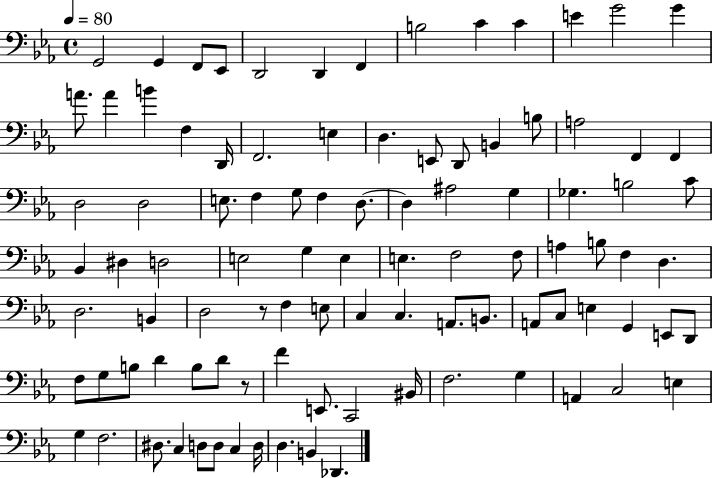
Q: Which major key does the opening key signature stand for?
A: Eb major